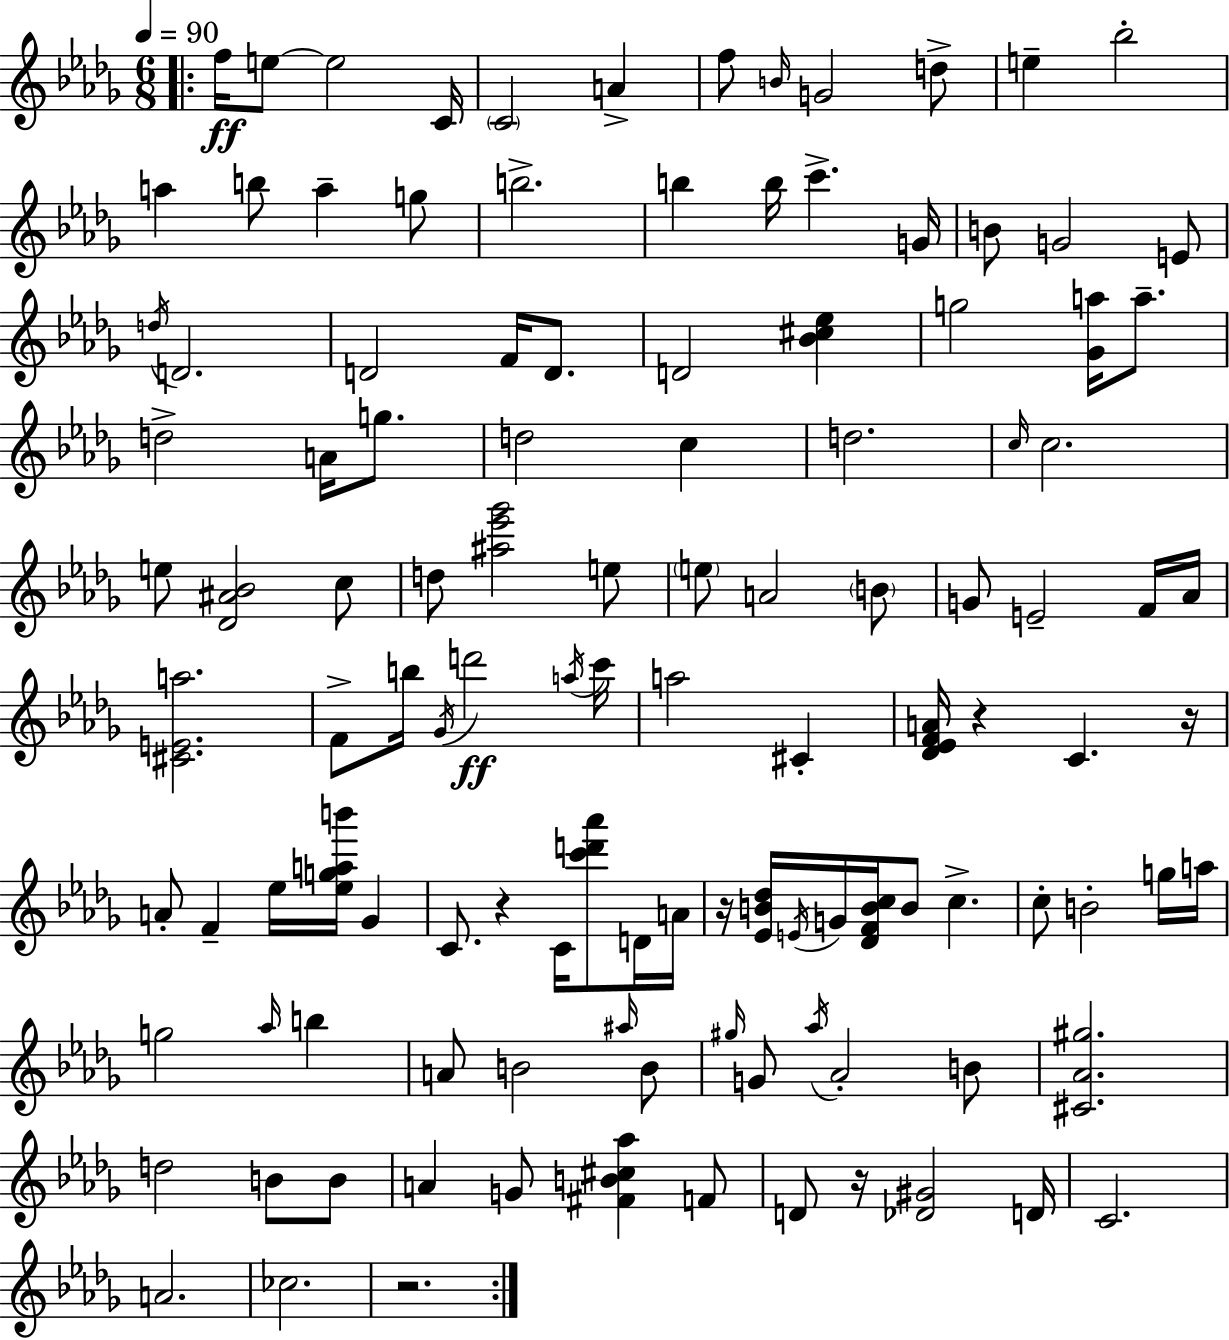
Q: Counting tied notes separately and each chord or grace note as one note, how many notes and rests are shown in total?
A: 118